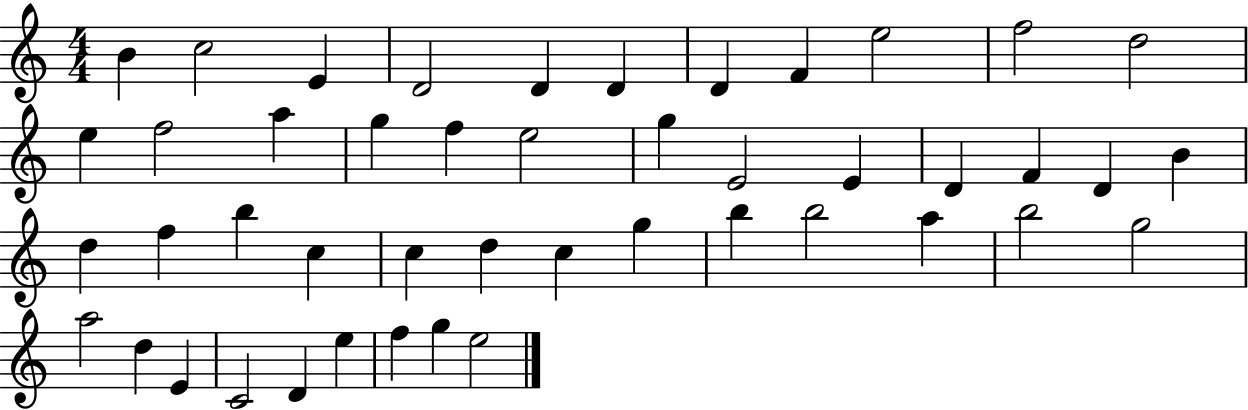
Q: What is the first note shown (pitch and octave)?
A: B4